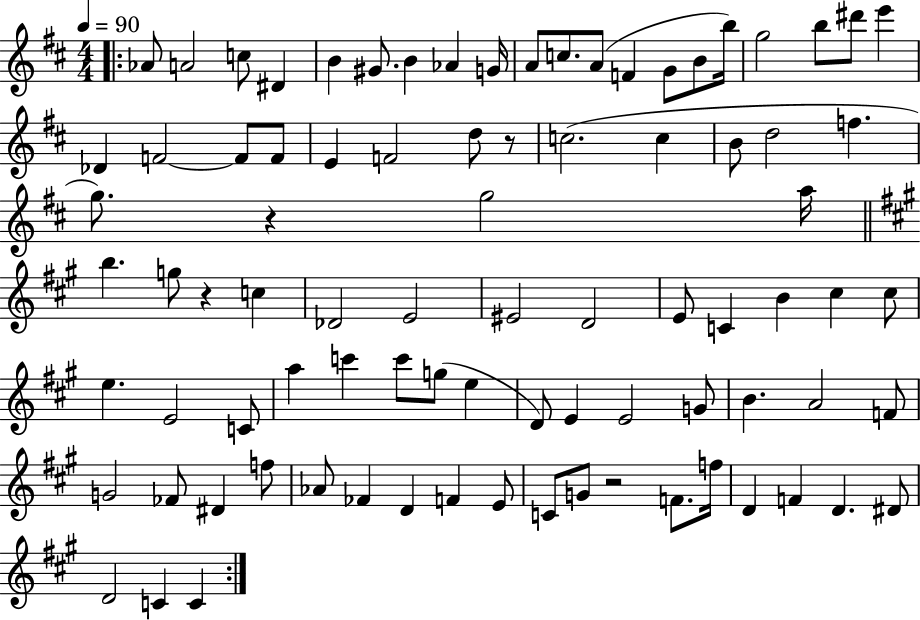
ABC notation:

X:1
T:
M:4/4
L:1/8
Q:1/4=90
K:D
|: _A =A4 =c ^D2 | B2 ^G3/2 B2 _A2 =G/2 | A =c3/2 (A =F2 G B b/2) | g4 b ^d' e'2 |
_D2 =F4- =F =F | E2 =F4 d z | (=c6 =c2 | B d4 =f3 |
g3/2) z2 g4 a/2 ||
K:A
b3 =g z2 =c2 | _D4 E4 | ^E4 D4 | E =C2 B2 ^c2 ^c |
e3 E4 =C | a2 =c'2 =c' (=g e2 | D) E2 E4 =G | B3 A4 =F |
=G4 _F ^D2 =f | _A _F2 D2 =F2 E | =C =G z4 =F3/2 =f/2 | D2 =F2 D3 ^D |
D4 =C2 =C2 :|